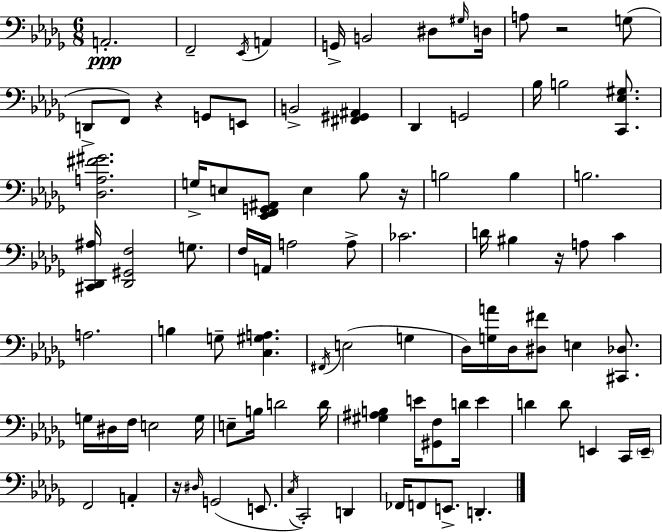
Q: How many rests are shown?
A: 5